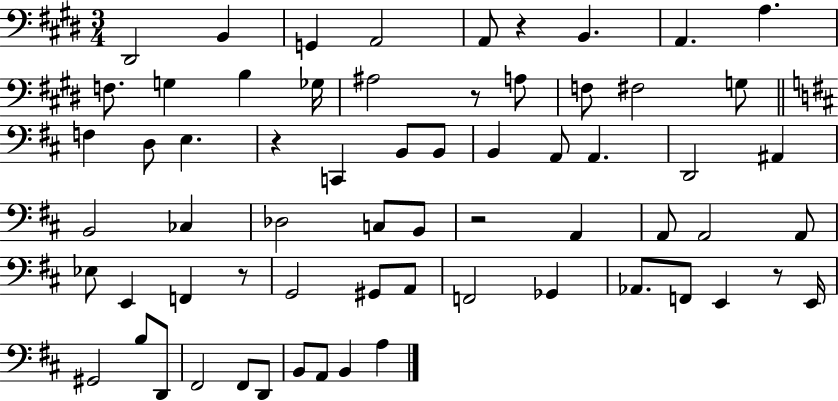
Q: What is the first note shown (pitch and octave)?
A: D#2